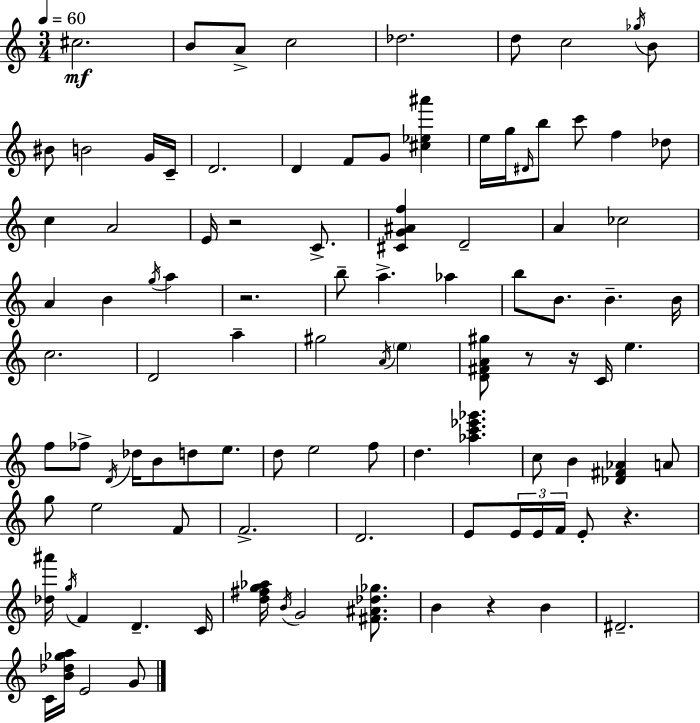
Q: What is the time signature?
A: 3/4